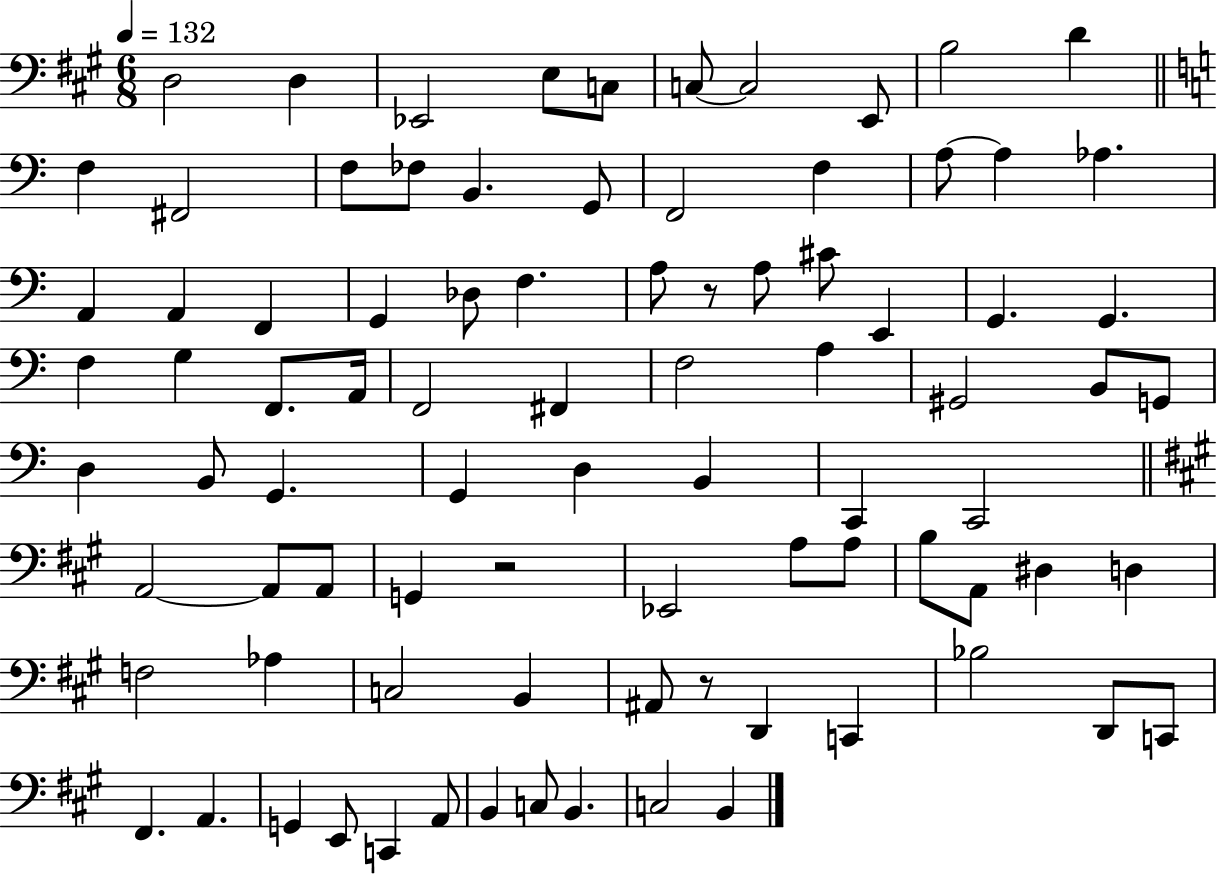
X:1
T:
M:6/8
L:1/8
Q:1/4=132
K:A clef=bass
D,4 D,2 | _E,,4 =E, =C, | =C,- =C,4 E,, | B,4 D2 ||
K:C clef=bass
F,2 ^F,,4 | F, _F, B,,3 G,, | F,,4 F,2 | A,- A,2 _A,3 |
A,,2 A,,2 F,,2 | G,,2 _D, F,3 | A, z A, ^C E,,2 | G,,3 G,,3 |
F,2 G,2 F,,3/2 A,,/2 | F,,4 ^F,,2 | F,4 A,2 | ^G,,4 B,, =G,, |
D,2 B,, G,,3 | G,,2 D,2 B,,2 | C,,2 C,,4 ||
K:A clef=bass
A,,4- A,, A,, | =G,,2 z4 | _E,,4 A, A, | B, A,, ^D,2 =D,2 |
=F,4 _A,2 | =C,4 B,,2 | ^A,, z D,,2 =C,,2 | _B,4 D,, =C,, |
F,,3 A,,3 | =G,,2 E,, =C,,2 A,, | B,,2 =C, B,,3 | =C,4 B,,2 |]